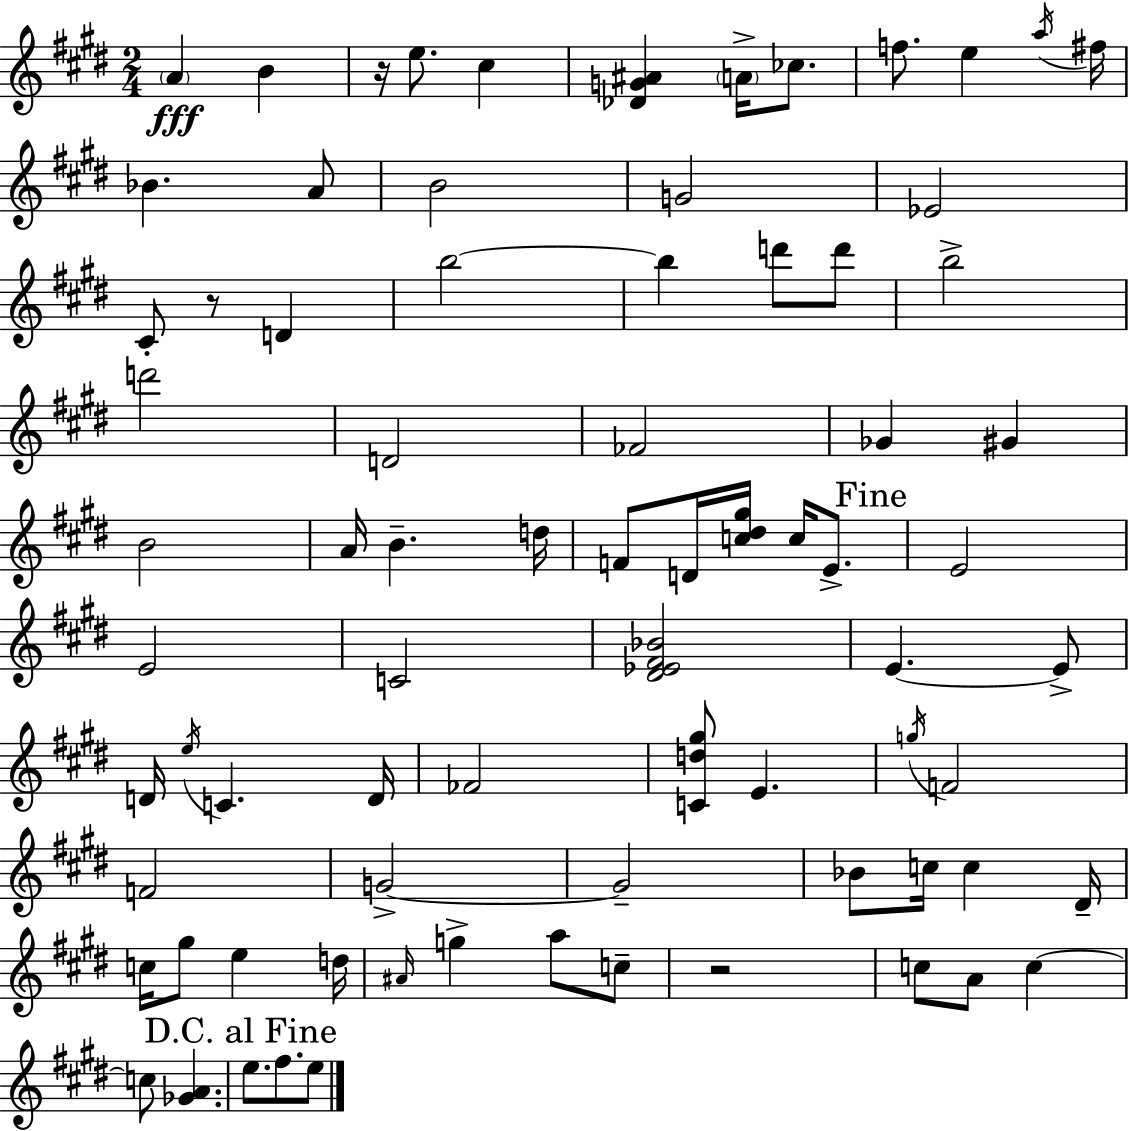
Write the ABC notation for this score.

X:1
T:
M:2/4
L:1/8
K:E
!fff!A2 B2 | z/2 e3/2 c2 | [_D=G^A]2 !accent!=A/2 _c3/2 | =f3/2 e2 {/a/2} ^f/2 |
_B3 A | B4 | =G4 | _E4 |
.C z =D2 | b4- | b2 =d' =d' | !accent!b4 |
=d'4 | =D4 | _F4 | _G2 ^G2 |
B4 | A/2 !tenuto!B3 =d/2 | =F =D/2 [=c^dg]/2 =c/2 !accent!E3/2 "^Fine"| E4 |
E4 | =C4 | [D_EF_B]4 | E3- !accent!E |
=D/2 {/e/2} =C3 =D/2 | _F4 | [=C=dg] E3 | {/=g/2} =F4 |
=F4 | !accent!=G4- | !tenuto!=G4 | _B =c/2 =c2 !tenuto!D/2 |
=c/2 g e2 =d/2 | {^A/2} !accent!=g2 =a !tenuto!=c | z4 | =c A =c2- |
=c [_GA]3 | e3/2 f3/2 e "^D.C. al Fine"|]